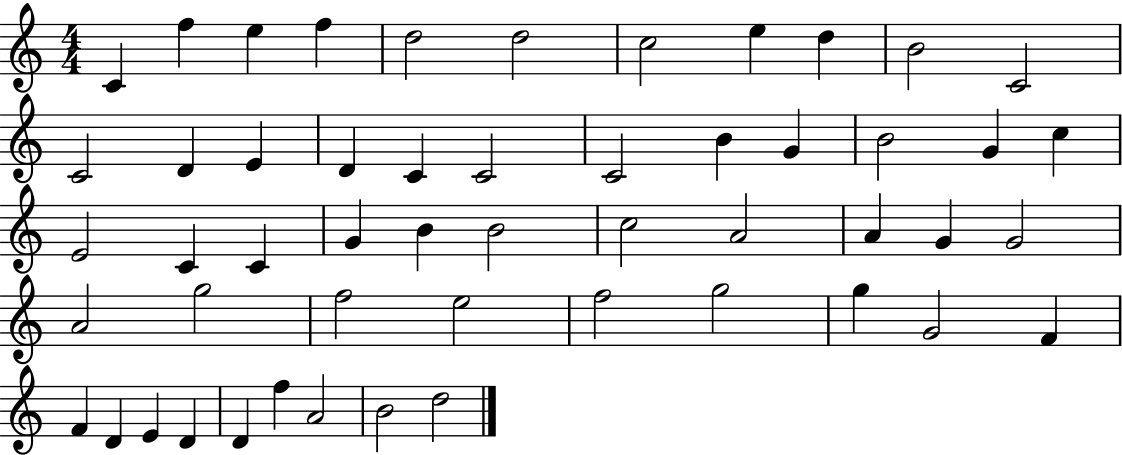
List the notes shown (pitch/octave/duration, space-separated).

C4/q F5/q E5/q F5/q D5/h D5/h C5/h E5/q D5/q B4/h C4/h C4/h D4/q E4/q D4/q C4/q C4/h C4/h B4/q G4/q B4/h G4/q C5/q E4/h C4/q C4/q G4/q B4/q B4/h C5/h A4/h A4/q G4/q G4/h A4/h G5/h F5/h E5/h F5/h G5/h G5/q G4/h F4/q F4/q D4/q E4/q D4/q D4/q F5/q A4/h B4/h D5/h